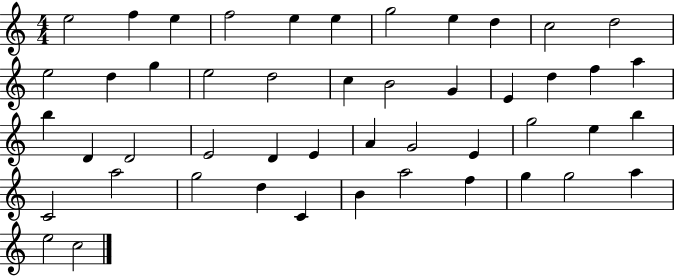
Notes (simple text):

E5/h F5/q E5/q F5/h E5/q E5/q G5/h E5/q D5/q C5/h D5/h E5/h D5/q G5/q E5/h D5/h C5/q B4/h G4/q E4/q D5/q F5/q A5/q B5/q D4/q D4/h E4/h D4/q E4/q A4/q G4/h E4/q G5/h E5/q B5/q C4/h A5/h G5/h D5/q C4/q B4/q A5/h F5/q G5/q G5/h A5/q E5/h C5/h